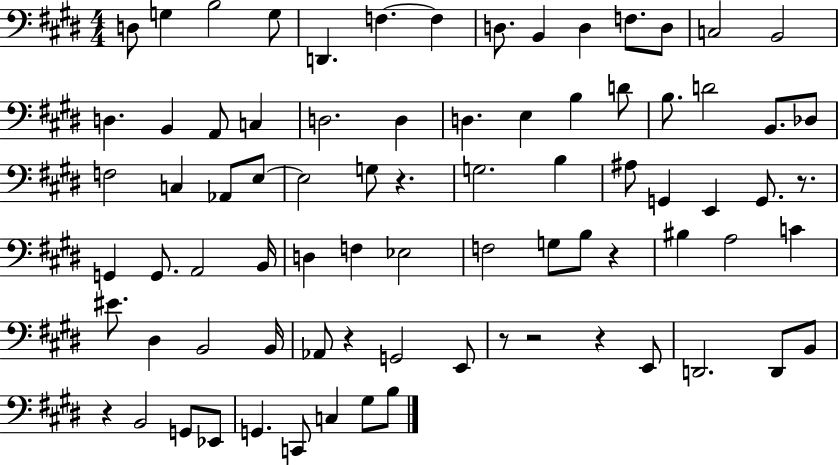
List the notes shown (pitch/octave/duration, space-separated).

D3/e G3/q B3/h G3/e D2/q. F3/q. F3/q D3/e. B2/q D3/q F3/e. D3/e C3/h B2/h D3/q. B2/q A2/e C3/q D3/h. D3/q D3/q. E3/q B3/q D4/e B3/e. D4/h B2/e. Db3/e F3/h C3/q Ab2/e E3/e E3/h G3/e R/q. G3/h. B3/q A#3/e G2/q E2/q G2/e. R/e. G2/q G2/e. A2/h B2/s D3/q F3/q Eb3/h F3/h G3/e B3/e R/q B#3/q A3/h C4/q E#4/e. D#3/q B2/h B2/s Ab2/e R/q G2/h E2/e R/e R/h R/q E2/e D2/h. D2/e B2/e R/q B2/h G2/e Eb2/e G2/q. C2/e C3/q G#3/e B3/e